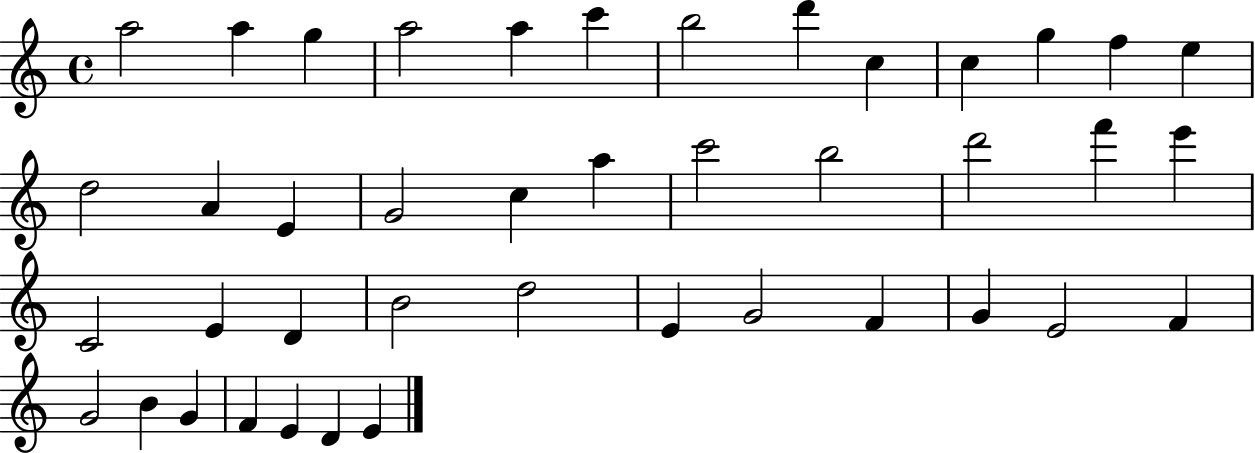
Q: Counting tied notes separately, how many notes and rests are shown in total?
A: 42